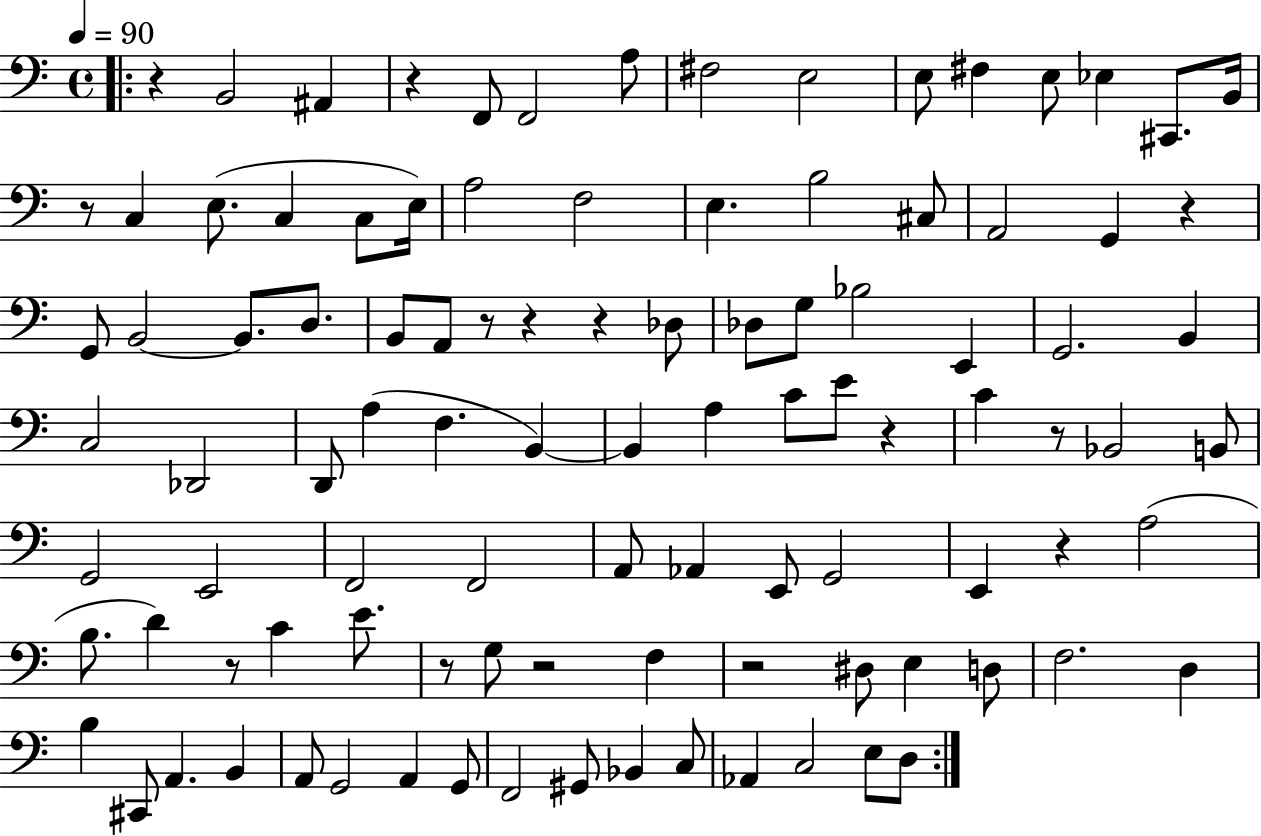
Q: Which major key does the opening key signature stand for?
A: C major